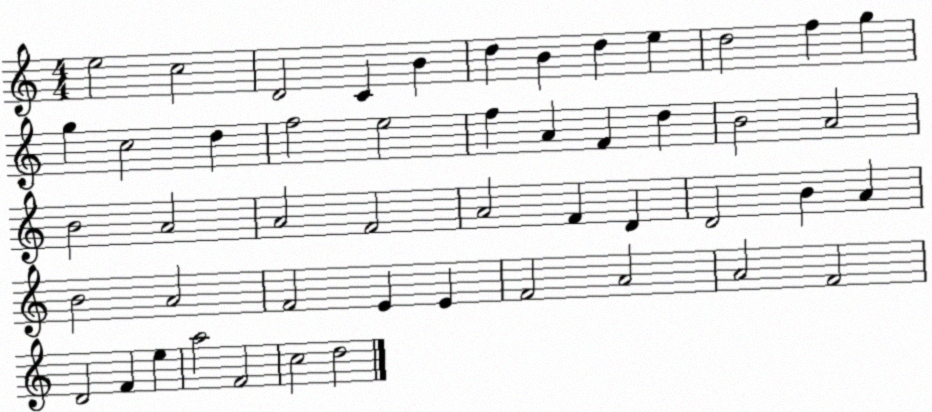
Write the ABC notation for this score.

X:1
T:
M:4/4
L:1/8
K:C
e4 c4 | D4 C2 B2 | d2 B2 d2 e2 | d4 f2 g2 |
g2 c4 d2 | f4 e4 | f2 A2 F2 d2 | B4 A4 |
B4 A4 | A4 F4 | A4 F2 D2 | D4 B2 A2 |
B4 A4 | F4 E2 E2 | F4 A4 | A4 F4 |
D4 F2 e2 | a4 F4 | c4 d4 |]